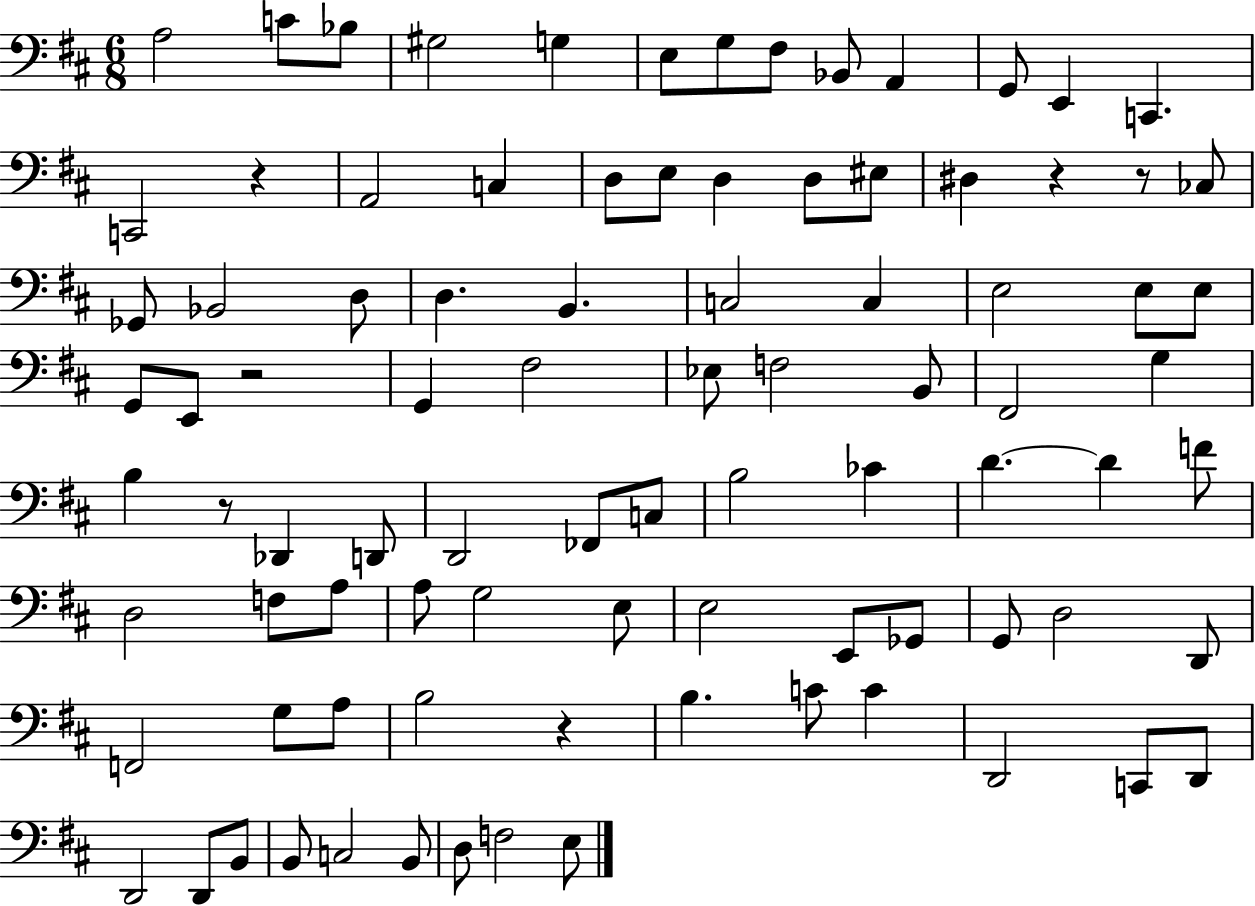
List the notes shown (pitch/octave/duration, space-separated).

A3/h C4/e Bb3/e G#3/h G3/q E3/e G3/e F#3/e Bb2/e A2/q G2/e E2/q C2/q. C2/h R/q A2/h C3/q D3/e E3/e D3/q D3/e E#3/e D#3/q R/q R/e Cb3/e Gb2/e Bb2/h D3/e D3/q. B2/q. C3/h C3/q E3/h E3/e E3/e G2/e E2/e R/h G2/q F#3/h Eb3/e F3/h B2/e F#2/h G3/q B3/q R/e Db2/q D2/e D2/h Fb2/e C3/e B3/h Cb4/q D4/q. D4/q F4/e D3/h F3/e A3/e A3/e G3/h E3/e E3/h E2/e Gb2/e G2/e D3/h D2/e F2/h G3/e A3/e B3/h R/q B3/q. C4/e C4/q D2/h C2/e D2/e D2/h D2/e B2/e B2/e C3/h B2/e D3/e F3/h E3/e